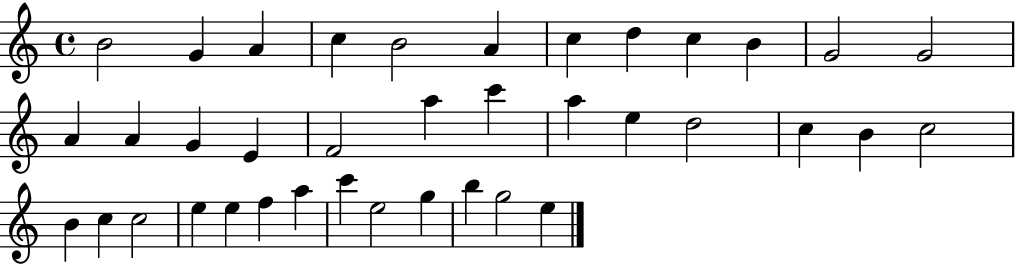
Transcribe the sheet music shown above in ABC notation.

X:1
T:
M:C
L:1/8
K:C
B4 G2 A2 | c2 B4 A2 | c2 d2 c2 B2 | G4 G4 |
A2 A2 G2 E2 | F4 a2 c'2 | a2 e2 d4 | c2 B2 c4 |
B2 c2 c4 | e2 e2 f2 a2 | c'2 e4 g2 | b2 g4 e2 |]